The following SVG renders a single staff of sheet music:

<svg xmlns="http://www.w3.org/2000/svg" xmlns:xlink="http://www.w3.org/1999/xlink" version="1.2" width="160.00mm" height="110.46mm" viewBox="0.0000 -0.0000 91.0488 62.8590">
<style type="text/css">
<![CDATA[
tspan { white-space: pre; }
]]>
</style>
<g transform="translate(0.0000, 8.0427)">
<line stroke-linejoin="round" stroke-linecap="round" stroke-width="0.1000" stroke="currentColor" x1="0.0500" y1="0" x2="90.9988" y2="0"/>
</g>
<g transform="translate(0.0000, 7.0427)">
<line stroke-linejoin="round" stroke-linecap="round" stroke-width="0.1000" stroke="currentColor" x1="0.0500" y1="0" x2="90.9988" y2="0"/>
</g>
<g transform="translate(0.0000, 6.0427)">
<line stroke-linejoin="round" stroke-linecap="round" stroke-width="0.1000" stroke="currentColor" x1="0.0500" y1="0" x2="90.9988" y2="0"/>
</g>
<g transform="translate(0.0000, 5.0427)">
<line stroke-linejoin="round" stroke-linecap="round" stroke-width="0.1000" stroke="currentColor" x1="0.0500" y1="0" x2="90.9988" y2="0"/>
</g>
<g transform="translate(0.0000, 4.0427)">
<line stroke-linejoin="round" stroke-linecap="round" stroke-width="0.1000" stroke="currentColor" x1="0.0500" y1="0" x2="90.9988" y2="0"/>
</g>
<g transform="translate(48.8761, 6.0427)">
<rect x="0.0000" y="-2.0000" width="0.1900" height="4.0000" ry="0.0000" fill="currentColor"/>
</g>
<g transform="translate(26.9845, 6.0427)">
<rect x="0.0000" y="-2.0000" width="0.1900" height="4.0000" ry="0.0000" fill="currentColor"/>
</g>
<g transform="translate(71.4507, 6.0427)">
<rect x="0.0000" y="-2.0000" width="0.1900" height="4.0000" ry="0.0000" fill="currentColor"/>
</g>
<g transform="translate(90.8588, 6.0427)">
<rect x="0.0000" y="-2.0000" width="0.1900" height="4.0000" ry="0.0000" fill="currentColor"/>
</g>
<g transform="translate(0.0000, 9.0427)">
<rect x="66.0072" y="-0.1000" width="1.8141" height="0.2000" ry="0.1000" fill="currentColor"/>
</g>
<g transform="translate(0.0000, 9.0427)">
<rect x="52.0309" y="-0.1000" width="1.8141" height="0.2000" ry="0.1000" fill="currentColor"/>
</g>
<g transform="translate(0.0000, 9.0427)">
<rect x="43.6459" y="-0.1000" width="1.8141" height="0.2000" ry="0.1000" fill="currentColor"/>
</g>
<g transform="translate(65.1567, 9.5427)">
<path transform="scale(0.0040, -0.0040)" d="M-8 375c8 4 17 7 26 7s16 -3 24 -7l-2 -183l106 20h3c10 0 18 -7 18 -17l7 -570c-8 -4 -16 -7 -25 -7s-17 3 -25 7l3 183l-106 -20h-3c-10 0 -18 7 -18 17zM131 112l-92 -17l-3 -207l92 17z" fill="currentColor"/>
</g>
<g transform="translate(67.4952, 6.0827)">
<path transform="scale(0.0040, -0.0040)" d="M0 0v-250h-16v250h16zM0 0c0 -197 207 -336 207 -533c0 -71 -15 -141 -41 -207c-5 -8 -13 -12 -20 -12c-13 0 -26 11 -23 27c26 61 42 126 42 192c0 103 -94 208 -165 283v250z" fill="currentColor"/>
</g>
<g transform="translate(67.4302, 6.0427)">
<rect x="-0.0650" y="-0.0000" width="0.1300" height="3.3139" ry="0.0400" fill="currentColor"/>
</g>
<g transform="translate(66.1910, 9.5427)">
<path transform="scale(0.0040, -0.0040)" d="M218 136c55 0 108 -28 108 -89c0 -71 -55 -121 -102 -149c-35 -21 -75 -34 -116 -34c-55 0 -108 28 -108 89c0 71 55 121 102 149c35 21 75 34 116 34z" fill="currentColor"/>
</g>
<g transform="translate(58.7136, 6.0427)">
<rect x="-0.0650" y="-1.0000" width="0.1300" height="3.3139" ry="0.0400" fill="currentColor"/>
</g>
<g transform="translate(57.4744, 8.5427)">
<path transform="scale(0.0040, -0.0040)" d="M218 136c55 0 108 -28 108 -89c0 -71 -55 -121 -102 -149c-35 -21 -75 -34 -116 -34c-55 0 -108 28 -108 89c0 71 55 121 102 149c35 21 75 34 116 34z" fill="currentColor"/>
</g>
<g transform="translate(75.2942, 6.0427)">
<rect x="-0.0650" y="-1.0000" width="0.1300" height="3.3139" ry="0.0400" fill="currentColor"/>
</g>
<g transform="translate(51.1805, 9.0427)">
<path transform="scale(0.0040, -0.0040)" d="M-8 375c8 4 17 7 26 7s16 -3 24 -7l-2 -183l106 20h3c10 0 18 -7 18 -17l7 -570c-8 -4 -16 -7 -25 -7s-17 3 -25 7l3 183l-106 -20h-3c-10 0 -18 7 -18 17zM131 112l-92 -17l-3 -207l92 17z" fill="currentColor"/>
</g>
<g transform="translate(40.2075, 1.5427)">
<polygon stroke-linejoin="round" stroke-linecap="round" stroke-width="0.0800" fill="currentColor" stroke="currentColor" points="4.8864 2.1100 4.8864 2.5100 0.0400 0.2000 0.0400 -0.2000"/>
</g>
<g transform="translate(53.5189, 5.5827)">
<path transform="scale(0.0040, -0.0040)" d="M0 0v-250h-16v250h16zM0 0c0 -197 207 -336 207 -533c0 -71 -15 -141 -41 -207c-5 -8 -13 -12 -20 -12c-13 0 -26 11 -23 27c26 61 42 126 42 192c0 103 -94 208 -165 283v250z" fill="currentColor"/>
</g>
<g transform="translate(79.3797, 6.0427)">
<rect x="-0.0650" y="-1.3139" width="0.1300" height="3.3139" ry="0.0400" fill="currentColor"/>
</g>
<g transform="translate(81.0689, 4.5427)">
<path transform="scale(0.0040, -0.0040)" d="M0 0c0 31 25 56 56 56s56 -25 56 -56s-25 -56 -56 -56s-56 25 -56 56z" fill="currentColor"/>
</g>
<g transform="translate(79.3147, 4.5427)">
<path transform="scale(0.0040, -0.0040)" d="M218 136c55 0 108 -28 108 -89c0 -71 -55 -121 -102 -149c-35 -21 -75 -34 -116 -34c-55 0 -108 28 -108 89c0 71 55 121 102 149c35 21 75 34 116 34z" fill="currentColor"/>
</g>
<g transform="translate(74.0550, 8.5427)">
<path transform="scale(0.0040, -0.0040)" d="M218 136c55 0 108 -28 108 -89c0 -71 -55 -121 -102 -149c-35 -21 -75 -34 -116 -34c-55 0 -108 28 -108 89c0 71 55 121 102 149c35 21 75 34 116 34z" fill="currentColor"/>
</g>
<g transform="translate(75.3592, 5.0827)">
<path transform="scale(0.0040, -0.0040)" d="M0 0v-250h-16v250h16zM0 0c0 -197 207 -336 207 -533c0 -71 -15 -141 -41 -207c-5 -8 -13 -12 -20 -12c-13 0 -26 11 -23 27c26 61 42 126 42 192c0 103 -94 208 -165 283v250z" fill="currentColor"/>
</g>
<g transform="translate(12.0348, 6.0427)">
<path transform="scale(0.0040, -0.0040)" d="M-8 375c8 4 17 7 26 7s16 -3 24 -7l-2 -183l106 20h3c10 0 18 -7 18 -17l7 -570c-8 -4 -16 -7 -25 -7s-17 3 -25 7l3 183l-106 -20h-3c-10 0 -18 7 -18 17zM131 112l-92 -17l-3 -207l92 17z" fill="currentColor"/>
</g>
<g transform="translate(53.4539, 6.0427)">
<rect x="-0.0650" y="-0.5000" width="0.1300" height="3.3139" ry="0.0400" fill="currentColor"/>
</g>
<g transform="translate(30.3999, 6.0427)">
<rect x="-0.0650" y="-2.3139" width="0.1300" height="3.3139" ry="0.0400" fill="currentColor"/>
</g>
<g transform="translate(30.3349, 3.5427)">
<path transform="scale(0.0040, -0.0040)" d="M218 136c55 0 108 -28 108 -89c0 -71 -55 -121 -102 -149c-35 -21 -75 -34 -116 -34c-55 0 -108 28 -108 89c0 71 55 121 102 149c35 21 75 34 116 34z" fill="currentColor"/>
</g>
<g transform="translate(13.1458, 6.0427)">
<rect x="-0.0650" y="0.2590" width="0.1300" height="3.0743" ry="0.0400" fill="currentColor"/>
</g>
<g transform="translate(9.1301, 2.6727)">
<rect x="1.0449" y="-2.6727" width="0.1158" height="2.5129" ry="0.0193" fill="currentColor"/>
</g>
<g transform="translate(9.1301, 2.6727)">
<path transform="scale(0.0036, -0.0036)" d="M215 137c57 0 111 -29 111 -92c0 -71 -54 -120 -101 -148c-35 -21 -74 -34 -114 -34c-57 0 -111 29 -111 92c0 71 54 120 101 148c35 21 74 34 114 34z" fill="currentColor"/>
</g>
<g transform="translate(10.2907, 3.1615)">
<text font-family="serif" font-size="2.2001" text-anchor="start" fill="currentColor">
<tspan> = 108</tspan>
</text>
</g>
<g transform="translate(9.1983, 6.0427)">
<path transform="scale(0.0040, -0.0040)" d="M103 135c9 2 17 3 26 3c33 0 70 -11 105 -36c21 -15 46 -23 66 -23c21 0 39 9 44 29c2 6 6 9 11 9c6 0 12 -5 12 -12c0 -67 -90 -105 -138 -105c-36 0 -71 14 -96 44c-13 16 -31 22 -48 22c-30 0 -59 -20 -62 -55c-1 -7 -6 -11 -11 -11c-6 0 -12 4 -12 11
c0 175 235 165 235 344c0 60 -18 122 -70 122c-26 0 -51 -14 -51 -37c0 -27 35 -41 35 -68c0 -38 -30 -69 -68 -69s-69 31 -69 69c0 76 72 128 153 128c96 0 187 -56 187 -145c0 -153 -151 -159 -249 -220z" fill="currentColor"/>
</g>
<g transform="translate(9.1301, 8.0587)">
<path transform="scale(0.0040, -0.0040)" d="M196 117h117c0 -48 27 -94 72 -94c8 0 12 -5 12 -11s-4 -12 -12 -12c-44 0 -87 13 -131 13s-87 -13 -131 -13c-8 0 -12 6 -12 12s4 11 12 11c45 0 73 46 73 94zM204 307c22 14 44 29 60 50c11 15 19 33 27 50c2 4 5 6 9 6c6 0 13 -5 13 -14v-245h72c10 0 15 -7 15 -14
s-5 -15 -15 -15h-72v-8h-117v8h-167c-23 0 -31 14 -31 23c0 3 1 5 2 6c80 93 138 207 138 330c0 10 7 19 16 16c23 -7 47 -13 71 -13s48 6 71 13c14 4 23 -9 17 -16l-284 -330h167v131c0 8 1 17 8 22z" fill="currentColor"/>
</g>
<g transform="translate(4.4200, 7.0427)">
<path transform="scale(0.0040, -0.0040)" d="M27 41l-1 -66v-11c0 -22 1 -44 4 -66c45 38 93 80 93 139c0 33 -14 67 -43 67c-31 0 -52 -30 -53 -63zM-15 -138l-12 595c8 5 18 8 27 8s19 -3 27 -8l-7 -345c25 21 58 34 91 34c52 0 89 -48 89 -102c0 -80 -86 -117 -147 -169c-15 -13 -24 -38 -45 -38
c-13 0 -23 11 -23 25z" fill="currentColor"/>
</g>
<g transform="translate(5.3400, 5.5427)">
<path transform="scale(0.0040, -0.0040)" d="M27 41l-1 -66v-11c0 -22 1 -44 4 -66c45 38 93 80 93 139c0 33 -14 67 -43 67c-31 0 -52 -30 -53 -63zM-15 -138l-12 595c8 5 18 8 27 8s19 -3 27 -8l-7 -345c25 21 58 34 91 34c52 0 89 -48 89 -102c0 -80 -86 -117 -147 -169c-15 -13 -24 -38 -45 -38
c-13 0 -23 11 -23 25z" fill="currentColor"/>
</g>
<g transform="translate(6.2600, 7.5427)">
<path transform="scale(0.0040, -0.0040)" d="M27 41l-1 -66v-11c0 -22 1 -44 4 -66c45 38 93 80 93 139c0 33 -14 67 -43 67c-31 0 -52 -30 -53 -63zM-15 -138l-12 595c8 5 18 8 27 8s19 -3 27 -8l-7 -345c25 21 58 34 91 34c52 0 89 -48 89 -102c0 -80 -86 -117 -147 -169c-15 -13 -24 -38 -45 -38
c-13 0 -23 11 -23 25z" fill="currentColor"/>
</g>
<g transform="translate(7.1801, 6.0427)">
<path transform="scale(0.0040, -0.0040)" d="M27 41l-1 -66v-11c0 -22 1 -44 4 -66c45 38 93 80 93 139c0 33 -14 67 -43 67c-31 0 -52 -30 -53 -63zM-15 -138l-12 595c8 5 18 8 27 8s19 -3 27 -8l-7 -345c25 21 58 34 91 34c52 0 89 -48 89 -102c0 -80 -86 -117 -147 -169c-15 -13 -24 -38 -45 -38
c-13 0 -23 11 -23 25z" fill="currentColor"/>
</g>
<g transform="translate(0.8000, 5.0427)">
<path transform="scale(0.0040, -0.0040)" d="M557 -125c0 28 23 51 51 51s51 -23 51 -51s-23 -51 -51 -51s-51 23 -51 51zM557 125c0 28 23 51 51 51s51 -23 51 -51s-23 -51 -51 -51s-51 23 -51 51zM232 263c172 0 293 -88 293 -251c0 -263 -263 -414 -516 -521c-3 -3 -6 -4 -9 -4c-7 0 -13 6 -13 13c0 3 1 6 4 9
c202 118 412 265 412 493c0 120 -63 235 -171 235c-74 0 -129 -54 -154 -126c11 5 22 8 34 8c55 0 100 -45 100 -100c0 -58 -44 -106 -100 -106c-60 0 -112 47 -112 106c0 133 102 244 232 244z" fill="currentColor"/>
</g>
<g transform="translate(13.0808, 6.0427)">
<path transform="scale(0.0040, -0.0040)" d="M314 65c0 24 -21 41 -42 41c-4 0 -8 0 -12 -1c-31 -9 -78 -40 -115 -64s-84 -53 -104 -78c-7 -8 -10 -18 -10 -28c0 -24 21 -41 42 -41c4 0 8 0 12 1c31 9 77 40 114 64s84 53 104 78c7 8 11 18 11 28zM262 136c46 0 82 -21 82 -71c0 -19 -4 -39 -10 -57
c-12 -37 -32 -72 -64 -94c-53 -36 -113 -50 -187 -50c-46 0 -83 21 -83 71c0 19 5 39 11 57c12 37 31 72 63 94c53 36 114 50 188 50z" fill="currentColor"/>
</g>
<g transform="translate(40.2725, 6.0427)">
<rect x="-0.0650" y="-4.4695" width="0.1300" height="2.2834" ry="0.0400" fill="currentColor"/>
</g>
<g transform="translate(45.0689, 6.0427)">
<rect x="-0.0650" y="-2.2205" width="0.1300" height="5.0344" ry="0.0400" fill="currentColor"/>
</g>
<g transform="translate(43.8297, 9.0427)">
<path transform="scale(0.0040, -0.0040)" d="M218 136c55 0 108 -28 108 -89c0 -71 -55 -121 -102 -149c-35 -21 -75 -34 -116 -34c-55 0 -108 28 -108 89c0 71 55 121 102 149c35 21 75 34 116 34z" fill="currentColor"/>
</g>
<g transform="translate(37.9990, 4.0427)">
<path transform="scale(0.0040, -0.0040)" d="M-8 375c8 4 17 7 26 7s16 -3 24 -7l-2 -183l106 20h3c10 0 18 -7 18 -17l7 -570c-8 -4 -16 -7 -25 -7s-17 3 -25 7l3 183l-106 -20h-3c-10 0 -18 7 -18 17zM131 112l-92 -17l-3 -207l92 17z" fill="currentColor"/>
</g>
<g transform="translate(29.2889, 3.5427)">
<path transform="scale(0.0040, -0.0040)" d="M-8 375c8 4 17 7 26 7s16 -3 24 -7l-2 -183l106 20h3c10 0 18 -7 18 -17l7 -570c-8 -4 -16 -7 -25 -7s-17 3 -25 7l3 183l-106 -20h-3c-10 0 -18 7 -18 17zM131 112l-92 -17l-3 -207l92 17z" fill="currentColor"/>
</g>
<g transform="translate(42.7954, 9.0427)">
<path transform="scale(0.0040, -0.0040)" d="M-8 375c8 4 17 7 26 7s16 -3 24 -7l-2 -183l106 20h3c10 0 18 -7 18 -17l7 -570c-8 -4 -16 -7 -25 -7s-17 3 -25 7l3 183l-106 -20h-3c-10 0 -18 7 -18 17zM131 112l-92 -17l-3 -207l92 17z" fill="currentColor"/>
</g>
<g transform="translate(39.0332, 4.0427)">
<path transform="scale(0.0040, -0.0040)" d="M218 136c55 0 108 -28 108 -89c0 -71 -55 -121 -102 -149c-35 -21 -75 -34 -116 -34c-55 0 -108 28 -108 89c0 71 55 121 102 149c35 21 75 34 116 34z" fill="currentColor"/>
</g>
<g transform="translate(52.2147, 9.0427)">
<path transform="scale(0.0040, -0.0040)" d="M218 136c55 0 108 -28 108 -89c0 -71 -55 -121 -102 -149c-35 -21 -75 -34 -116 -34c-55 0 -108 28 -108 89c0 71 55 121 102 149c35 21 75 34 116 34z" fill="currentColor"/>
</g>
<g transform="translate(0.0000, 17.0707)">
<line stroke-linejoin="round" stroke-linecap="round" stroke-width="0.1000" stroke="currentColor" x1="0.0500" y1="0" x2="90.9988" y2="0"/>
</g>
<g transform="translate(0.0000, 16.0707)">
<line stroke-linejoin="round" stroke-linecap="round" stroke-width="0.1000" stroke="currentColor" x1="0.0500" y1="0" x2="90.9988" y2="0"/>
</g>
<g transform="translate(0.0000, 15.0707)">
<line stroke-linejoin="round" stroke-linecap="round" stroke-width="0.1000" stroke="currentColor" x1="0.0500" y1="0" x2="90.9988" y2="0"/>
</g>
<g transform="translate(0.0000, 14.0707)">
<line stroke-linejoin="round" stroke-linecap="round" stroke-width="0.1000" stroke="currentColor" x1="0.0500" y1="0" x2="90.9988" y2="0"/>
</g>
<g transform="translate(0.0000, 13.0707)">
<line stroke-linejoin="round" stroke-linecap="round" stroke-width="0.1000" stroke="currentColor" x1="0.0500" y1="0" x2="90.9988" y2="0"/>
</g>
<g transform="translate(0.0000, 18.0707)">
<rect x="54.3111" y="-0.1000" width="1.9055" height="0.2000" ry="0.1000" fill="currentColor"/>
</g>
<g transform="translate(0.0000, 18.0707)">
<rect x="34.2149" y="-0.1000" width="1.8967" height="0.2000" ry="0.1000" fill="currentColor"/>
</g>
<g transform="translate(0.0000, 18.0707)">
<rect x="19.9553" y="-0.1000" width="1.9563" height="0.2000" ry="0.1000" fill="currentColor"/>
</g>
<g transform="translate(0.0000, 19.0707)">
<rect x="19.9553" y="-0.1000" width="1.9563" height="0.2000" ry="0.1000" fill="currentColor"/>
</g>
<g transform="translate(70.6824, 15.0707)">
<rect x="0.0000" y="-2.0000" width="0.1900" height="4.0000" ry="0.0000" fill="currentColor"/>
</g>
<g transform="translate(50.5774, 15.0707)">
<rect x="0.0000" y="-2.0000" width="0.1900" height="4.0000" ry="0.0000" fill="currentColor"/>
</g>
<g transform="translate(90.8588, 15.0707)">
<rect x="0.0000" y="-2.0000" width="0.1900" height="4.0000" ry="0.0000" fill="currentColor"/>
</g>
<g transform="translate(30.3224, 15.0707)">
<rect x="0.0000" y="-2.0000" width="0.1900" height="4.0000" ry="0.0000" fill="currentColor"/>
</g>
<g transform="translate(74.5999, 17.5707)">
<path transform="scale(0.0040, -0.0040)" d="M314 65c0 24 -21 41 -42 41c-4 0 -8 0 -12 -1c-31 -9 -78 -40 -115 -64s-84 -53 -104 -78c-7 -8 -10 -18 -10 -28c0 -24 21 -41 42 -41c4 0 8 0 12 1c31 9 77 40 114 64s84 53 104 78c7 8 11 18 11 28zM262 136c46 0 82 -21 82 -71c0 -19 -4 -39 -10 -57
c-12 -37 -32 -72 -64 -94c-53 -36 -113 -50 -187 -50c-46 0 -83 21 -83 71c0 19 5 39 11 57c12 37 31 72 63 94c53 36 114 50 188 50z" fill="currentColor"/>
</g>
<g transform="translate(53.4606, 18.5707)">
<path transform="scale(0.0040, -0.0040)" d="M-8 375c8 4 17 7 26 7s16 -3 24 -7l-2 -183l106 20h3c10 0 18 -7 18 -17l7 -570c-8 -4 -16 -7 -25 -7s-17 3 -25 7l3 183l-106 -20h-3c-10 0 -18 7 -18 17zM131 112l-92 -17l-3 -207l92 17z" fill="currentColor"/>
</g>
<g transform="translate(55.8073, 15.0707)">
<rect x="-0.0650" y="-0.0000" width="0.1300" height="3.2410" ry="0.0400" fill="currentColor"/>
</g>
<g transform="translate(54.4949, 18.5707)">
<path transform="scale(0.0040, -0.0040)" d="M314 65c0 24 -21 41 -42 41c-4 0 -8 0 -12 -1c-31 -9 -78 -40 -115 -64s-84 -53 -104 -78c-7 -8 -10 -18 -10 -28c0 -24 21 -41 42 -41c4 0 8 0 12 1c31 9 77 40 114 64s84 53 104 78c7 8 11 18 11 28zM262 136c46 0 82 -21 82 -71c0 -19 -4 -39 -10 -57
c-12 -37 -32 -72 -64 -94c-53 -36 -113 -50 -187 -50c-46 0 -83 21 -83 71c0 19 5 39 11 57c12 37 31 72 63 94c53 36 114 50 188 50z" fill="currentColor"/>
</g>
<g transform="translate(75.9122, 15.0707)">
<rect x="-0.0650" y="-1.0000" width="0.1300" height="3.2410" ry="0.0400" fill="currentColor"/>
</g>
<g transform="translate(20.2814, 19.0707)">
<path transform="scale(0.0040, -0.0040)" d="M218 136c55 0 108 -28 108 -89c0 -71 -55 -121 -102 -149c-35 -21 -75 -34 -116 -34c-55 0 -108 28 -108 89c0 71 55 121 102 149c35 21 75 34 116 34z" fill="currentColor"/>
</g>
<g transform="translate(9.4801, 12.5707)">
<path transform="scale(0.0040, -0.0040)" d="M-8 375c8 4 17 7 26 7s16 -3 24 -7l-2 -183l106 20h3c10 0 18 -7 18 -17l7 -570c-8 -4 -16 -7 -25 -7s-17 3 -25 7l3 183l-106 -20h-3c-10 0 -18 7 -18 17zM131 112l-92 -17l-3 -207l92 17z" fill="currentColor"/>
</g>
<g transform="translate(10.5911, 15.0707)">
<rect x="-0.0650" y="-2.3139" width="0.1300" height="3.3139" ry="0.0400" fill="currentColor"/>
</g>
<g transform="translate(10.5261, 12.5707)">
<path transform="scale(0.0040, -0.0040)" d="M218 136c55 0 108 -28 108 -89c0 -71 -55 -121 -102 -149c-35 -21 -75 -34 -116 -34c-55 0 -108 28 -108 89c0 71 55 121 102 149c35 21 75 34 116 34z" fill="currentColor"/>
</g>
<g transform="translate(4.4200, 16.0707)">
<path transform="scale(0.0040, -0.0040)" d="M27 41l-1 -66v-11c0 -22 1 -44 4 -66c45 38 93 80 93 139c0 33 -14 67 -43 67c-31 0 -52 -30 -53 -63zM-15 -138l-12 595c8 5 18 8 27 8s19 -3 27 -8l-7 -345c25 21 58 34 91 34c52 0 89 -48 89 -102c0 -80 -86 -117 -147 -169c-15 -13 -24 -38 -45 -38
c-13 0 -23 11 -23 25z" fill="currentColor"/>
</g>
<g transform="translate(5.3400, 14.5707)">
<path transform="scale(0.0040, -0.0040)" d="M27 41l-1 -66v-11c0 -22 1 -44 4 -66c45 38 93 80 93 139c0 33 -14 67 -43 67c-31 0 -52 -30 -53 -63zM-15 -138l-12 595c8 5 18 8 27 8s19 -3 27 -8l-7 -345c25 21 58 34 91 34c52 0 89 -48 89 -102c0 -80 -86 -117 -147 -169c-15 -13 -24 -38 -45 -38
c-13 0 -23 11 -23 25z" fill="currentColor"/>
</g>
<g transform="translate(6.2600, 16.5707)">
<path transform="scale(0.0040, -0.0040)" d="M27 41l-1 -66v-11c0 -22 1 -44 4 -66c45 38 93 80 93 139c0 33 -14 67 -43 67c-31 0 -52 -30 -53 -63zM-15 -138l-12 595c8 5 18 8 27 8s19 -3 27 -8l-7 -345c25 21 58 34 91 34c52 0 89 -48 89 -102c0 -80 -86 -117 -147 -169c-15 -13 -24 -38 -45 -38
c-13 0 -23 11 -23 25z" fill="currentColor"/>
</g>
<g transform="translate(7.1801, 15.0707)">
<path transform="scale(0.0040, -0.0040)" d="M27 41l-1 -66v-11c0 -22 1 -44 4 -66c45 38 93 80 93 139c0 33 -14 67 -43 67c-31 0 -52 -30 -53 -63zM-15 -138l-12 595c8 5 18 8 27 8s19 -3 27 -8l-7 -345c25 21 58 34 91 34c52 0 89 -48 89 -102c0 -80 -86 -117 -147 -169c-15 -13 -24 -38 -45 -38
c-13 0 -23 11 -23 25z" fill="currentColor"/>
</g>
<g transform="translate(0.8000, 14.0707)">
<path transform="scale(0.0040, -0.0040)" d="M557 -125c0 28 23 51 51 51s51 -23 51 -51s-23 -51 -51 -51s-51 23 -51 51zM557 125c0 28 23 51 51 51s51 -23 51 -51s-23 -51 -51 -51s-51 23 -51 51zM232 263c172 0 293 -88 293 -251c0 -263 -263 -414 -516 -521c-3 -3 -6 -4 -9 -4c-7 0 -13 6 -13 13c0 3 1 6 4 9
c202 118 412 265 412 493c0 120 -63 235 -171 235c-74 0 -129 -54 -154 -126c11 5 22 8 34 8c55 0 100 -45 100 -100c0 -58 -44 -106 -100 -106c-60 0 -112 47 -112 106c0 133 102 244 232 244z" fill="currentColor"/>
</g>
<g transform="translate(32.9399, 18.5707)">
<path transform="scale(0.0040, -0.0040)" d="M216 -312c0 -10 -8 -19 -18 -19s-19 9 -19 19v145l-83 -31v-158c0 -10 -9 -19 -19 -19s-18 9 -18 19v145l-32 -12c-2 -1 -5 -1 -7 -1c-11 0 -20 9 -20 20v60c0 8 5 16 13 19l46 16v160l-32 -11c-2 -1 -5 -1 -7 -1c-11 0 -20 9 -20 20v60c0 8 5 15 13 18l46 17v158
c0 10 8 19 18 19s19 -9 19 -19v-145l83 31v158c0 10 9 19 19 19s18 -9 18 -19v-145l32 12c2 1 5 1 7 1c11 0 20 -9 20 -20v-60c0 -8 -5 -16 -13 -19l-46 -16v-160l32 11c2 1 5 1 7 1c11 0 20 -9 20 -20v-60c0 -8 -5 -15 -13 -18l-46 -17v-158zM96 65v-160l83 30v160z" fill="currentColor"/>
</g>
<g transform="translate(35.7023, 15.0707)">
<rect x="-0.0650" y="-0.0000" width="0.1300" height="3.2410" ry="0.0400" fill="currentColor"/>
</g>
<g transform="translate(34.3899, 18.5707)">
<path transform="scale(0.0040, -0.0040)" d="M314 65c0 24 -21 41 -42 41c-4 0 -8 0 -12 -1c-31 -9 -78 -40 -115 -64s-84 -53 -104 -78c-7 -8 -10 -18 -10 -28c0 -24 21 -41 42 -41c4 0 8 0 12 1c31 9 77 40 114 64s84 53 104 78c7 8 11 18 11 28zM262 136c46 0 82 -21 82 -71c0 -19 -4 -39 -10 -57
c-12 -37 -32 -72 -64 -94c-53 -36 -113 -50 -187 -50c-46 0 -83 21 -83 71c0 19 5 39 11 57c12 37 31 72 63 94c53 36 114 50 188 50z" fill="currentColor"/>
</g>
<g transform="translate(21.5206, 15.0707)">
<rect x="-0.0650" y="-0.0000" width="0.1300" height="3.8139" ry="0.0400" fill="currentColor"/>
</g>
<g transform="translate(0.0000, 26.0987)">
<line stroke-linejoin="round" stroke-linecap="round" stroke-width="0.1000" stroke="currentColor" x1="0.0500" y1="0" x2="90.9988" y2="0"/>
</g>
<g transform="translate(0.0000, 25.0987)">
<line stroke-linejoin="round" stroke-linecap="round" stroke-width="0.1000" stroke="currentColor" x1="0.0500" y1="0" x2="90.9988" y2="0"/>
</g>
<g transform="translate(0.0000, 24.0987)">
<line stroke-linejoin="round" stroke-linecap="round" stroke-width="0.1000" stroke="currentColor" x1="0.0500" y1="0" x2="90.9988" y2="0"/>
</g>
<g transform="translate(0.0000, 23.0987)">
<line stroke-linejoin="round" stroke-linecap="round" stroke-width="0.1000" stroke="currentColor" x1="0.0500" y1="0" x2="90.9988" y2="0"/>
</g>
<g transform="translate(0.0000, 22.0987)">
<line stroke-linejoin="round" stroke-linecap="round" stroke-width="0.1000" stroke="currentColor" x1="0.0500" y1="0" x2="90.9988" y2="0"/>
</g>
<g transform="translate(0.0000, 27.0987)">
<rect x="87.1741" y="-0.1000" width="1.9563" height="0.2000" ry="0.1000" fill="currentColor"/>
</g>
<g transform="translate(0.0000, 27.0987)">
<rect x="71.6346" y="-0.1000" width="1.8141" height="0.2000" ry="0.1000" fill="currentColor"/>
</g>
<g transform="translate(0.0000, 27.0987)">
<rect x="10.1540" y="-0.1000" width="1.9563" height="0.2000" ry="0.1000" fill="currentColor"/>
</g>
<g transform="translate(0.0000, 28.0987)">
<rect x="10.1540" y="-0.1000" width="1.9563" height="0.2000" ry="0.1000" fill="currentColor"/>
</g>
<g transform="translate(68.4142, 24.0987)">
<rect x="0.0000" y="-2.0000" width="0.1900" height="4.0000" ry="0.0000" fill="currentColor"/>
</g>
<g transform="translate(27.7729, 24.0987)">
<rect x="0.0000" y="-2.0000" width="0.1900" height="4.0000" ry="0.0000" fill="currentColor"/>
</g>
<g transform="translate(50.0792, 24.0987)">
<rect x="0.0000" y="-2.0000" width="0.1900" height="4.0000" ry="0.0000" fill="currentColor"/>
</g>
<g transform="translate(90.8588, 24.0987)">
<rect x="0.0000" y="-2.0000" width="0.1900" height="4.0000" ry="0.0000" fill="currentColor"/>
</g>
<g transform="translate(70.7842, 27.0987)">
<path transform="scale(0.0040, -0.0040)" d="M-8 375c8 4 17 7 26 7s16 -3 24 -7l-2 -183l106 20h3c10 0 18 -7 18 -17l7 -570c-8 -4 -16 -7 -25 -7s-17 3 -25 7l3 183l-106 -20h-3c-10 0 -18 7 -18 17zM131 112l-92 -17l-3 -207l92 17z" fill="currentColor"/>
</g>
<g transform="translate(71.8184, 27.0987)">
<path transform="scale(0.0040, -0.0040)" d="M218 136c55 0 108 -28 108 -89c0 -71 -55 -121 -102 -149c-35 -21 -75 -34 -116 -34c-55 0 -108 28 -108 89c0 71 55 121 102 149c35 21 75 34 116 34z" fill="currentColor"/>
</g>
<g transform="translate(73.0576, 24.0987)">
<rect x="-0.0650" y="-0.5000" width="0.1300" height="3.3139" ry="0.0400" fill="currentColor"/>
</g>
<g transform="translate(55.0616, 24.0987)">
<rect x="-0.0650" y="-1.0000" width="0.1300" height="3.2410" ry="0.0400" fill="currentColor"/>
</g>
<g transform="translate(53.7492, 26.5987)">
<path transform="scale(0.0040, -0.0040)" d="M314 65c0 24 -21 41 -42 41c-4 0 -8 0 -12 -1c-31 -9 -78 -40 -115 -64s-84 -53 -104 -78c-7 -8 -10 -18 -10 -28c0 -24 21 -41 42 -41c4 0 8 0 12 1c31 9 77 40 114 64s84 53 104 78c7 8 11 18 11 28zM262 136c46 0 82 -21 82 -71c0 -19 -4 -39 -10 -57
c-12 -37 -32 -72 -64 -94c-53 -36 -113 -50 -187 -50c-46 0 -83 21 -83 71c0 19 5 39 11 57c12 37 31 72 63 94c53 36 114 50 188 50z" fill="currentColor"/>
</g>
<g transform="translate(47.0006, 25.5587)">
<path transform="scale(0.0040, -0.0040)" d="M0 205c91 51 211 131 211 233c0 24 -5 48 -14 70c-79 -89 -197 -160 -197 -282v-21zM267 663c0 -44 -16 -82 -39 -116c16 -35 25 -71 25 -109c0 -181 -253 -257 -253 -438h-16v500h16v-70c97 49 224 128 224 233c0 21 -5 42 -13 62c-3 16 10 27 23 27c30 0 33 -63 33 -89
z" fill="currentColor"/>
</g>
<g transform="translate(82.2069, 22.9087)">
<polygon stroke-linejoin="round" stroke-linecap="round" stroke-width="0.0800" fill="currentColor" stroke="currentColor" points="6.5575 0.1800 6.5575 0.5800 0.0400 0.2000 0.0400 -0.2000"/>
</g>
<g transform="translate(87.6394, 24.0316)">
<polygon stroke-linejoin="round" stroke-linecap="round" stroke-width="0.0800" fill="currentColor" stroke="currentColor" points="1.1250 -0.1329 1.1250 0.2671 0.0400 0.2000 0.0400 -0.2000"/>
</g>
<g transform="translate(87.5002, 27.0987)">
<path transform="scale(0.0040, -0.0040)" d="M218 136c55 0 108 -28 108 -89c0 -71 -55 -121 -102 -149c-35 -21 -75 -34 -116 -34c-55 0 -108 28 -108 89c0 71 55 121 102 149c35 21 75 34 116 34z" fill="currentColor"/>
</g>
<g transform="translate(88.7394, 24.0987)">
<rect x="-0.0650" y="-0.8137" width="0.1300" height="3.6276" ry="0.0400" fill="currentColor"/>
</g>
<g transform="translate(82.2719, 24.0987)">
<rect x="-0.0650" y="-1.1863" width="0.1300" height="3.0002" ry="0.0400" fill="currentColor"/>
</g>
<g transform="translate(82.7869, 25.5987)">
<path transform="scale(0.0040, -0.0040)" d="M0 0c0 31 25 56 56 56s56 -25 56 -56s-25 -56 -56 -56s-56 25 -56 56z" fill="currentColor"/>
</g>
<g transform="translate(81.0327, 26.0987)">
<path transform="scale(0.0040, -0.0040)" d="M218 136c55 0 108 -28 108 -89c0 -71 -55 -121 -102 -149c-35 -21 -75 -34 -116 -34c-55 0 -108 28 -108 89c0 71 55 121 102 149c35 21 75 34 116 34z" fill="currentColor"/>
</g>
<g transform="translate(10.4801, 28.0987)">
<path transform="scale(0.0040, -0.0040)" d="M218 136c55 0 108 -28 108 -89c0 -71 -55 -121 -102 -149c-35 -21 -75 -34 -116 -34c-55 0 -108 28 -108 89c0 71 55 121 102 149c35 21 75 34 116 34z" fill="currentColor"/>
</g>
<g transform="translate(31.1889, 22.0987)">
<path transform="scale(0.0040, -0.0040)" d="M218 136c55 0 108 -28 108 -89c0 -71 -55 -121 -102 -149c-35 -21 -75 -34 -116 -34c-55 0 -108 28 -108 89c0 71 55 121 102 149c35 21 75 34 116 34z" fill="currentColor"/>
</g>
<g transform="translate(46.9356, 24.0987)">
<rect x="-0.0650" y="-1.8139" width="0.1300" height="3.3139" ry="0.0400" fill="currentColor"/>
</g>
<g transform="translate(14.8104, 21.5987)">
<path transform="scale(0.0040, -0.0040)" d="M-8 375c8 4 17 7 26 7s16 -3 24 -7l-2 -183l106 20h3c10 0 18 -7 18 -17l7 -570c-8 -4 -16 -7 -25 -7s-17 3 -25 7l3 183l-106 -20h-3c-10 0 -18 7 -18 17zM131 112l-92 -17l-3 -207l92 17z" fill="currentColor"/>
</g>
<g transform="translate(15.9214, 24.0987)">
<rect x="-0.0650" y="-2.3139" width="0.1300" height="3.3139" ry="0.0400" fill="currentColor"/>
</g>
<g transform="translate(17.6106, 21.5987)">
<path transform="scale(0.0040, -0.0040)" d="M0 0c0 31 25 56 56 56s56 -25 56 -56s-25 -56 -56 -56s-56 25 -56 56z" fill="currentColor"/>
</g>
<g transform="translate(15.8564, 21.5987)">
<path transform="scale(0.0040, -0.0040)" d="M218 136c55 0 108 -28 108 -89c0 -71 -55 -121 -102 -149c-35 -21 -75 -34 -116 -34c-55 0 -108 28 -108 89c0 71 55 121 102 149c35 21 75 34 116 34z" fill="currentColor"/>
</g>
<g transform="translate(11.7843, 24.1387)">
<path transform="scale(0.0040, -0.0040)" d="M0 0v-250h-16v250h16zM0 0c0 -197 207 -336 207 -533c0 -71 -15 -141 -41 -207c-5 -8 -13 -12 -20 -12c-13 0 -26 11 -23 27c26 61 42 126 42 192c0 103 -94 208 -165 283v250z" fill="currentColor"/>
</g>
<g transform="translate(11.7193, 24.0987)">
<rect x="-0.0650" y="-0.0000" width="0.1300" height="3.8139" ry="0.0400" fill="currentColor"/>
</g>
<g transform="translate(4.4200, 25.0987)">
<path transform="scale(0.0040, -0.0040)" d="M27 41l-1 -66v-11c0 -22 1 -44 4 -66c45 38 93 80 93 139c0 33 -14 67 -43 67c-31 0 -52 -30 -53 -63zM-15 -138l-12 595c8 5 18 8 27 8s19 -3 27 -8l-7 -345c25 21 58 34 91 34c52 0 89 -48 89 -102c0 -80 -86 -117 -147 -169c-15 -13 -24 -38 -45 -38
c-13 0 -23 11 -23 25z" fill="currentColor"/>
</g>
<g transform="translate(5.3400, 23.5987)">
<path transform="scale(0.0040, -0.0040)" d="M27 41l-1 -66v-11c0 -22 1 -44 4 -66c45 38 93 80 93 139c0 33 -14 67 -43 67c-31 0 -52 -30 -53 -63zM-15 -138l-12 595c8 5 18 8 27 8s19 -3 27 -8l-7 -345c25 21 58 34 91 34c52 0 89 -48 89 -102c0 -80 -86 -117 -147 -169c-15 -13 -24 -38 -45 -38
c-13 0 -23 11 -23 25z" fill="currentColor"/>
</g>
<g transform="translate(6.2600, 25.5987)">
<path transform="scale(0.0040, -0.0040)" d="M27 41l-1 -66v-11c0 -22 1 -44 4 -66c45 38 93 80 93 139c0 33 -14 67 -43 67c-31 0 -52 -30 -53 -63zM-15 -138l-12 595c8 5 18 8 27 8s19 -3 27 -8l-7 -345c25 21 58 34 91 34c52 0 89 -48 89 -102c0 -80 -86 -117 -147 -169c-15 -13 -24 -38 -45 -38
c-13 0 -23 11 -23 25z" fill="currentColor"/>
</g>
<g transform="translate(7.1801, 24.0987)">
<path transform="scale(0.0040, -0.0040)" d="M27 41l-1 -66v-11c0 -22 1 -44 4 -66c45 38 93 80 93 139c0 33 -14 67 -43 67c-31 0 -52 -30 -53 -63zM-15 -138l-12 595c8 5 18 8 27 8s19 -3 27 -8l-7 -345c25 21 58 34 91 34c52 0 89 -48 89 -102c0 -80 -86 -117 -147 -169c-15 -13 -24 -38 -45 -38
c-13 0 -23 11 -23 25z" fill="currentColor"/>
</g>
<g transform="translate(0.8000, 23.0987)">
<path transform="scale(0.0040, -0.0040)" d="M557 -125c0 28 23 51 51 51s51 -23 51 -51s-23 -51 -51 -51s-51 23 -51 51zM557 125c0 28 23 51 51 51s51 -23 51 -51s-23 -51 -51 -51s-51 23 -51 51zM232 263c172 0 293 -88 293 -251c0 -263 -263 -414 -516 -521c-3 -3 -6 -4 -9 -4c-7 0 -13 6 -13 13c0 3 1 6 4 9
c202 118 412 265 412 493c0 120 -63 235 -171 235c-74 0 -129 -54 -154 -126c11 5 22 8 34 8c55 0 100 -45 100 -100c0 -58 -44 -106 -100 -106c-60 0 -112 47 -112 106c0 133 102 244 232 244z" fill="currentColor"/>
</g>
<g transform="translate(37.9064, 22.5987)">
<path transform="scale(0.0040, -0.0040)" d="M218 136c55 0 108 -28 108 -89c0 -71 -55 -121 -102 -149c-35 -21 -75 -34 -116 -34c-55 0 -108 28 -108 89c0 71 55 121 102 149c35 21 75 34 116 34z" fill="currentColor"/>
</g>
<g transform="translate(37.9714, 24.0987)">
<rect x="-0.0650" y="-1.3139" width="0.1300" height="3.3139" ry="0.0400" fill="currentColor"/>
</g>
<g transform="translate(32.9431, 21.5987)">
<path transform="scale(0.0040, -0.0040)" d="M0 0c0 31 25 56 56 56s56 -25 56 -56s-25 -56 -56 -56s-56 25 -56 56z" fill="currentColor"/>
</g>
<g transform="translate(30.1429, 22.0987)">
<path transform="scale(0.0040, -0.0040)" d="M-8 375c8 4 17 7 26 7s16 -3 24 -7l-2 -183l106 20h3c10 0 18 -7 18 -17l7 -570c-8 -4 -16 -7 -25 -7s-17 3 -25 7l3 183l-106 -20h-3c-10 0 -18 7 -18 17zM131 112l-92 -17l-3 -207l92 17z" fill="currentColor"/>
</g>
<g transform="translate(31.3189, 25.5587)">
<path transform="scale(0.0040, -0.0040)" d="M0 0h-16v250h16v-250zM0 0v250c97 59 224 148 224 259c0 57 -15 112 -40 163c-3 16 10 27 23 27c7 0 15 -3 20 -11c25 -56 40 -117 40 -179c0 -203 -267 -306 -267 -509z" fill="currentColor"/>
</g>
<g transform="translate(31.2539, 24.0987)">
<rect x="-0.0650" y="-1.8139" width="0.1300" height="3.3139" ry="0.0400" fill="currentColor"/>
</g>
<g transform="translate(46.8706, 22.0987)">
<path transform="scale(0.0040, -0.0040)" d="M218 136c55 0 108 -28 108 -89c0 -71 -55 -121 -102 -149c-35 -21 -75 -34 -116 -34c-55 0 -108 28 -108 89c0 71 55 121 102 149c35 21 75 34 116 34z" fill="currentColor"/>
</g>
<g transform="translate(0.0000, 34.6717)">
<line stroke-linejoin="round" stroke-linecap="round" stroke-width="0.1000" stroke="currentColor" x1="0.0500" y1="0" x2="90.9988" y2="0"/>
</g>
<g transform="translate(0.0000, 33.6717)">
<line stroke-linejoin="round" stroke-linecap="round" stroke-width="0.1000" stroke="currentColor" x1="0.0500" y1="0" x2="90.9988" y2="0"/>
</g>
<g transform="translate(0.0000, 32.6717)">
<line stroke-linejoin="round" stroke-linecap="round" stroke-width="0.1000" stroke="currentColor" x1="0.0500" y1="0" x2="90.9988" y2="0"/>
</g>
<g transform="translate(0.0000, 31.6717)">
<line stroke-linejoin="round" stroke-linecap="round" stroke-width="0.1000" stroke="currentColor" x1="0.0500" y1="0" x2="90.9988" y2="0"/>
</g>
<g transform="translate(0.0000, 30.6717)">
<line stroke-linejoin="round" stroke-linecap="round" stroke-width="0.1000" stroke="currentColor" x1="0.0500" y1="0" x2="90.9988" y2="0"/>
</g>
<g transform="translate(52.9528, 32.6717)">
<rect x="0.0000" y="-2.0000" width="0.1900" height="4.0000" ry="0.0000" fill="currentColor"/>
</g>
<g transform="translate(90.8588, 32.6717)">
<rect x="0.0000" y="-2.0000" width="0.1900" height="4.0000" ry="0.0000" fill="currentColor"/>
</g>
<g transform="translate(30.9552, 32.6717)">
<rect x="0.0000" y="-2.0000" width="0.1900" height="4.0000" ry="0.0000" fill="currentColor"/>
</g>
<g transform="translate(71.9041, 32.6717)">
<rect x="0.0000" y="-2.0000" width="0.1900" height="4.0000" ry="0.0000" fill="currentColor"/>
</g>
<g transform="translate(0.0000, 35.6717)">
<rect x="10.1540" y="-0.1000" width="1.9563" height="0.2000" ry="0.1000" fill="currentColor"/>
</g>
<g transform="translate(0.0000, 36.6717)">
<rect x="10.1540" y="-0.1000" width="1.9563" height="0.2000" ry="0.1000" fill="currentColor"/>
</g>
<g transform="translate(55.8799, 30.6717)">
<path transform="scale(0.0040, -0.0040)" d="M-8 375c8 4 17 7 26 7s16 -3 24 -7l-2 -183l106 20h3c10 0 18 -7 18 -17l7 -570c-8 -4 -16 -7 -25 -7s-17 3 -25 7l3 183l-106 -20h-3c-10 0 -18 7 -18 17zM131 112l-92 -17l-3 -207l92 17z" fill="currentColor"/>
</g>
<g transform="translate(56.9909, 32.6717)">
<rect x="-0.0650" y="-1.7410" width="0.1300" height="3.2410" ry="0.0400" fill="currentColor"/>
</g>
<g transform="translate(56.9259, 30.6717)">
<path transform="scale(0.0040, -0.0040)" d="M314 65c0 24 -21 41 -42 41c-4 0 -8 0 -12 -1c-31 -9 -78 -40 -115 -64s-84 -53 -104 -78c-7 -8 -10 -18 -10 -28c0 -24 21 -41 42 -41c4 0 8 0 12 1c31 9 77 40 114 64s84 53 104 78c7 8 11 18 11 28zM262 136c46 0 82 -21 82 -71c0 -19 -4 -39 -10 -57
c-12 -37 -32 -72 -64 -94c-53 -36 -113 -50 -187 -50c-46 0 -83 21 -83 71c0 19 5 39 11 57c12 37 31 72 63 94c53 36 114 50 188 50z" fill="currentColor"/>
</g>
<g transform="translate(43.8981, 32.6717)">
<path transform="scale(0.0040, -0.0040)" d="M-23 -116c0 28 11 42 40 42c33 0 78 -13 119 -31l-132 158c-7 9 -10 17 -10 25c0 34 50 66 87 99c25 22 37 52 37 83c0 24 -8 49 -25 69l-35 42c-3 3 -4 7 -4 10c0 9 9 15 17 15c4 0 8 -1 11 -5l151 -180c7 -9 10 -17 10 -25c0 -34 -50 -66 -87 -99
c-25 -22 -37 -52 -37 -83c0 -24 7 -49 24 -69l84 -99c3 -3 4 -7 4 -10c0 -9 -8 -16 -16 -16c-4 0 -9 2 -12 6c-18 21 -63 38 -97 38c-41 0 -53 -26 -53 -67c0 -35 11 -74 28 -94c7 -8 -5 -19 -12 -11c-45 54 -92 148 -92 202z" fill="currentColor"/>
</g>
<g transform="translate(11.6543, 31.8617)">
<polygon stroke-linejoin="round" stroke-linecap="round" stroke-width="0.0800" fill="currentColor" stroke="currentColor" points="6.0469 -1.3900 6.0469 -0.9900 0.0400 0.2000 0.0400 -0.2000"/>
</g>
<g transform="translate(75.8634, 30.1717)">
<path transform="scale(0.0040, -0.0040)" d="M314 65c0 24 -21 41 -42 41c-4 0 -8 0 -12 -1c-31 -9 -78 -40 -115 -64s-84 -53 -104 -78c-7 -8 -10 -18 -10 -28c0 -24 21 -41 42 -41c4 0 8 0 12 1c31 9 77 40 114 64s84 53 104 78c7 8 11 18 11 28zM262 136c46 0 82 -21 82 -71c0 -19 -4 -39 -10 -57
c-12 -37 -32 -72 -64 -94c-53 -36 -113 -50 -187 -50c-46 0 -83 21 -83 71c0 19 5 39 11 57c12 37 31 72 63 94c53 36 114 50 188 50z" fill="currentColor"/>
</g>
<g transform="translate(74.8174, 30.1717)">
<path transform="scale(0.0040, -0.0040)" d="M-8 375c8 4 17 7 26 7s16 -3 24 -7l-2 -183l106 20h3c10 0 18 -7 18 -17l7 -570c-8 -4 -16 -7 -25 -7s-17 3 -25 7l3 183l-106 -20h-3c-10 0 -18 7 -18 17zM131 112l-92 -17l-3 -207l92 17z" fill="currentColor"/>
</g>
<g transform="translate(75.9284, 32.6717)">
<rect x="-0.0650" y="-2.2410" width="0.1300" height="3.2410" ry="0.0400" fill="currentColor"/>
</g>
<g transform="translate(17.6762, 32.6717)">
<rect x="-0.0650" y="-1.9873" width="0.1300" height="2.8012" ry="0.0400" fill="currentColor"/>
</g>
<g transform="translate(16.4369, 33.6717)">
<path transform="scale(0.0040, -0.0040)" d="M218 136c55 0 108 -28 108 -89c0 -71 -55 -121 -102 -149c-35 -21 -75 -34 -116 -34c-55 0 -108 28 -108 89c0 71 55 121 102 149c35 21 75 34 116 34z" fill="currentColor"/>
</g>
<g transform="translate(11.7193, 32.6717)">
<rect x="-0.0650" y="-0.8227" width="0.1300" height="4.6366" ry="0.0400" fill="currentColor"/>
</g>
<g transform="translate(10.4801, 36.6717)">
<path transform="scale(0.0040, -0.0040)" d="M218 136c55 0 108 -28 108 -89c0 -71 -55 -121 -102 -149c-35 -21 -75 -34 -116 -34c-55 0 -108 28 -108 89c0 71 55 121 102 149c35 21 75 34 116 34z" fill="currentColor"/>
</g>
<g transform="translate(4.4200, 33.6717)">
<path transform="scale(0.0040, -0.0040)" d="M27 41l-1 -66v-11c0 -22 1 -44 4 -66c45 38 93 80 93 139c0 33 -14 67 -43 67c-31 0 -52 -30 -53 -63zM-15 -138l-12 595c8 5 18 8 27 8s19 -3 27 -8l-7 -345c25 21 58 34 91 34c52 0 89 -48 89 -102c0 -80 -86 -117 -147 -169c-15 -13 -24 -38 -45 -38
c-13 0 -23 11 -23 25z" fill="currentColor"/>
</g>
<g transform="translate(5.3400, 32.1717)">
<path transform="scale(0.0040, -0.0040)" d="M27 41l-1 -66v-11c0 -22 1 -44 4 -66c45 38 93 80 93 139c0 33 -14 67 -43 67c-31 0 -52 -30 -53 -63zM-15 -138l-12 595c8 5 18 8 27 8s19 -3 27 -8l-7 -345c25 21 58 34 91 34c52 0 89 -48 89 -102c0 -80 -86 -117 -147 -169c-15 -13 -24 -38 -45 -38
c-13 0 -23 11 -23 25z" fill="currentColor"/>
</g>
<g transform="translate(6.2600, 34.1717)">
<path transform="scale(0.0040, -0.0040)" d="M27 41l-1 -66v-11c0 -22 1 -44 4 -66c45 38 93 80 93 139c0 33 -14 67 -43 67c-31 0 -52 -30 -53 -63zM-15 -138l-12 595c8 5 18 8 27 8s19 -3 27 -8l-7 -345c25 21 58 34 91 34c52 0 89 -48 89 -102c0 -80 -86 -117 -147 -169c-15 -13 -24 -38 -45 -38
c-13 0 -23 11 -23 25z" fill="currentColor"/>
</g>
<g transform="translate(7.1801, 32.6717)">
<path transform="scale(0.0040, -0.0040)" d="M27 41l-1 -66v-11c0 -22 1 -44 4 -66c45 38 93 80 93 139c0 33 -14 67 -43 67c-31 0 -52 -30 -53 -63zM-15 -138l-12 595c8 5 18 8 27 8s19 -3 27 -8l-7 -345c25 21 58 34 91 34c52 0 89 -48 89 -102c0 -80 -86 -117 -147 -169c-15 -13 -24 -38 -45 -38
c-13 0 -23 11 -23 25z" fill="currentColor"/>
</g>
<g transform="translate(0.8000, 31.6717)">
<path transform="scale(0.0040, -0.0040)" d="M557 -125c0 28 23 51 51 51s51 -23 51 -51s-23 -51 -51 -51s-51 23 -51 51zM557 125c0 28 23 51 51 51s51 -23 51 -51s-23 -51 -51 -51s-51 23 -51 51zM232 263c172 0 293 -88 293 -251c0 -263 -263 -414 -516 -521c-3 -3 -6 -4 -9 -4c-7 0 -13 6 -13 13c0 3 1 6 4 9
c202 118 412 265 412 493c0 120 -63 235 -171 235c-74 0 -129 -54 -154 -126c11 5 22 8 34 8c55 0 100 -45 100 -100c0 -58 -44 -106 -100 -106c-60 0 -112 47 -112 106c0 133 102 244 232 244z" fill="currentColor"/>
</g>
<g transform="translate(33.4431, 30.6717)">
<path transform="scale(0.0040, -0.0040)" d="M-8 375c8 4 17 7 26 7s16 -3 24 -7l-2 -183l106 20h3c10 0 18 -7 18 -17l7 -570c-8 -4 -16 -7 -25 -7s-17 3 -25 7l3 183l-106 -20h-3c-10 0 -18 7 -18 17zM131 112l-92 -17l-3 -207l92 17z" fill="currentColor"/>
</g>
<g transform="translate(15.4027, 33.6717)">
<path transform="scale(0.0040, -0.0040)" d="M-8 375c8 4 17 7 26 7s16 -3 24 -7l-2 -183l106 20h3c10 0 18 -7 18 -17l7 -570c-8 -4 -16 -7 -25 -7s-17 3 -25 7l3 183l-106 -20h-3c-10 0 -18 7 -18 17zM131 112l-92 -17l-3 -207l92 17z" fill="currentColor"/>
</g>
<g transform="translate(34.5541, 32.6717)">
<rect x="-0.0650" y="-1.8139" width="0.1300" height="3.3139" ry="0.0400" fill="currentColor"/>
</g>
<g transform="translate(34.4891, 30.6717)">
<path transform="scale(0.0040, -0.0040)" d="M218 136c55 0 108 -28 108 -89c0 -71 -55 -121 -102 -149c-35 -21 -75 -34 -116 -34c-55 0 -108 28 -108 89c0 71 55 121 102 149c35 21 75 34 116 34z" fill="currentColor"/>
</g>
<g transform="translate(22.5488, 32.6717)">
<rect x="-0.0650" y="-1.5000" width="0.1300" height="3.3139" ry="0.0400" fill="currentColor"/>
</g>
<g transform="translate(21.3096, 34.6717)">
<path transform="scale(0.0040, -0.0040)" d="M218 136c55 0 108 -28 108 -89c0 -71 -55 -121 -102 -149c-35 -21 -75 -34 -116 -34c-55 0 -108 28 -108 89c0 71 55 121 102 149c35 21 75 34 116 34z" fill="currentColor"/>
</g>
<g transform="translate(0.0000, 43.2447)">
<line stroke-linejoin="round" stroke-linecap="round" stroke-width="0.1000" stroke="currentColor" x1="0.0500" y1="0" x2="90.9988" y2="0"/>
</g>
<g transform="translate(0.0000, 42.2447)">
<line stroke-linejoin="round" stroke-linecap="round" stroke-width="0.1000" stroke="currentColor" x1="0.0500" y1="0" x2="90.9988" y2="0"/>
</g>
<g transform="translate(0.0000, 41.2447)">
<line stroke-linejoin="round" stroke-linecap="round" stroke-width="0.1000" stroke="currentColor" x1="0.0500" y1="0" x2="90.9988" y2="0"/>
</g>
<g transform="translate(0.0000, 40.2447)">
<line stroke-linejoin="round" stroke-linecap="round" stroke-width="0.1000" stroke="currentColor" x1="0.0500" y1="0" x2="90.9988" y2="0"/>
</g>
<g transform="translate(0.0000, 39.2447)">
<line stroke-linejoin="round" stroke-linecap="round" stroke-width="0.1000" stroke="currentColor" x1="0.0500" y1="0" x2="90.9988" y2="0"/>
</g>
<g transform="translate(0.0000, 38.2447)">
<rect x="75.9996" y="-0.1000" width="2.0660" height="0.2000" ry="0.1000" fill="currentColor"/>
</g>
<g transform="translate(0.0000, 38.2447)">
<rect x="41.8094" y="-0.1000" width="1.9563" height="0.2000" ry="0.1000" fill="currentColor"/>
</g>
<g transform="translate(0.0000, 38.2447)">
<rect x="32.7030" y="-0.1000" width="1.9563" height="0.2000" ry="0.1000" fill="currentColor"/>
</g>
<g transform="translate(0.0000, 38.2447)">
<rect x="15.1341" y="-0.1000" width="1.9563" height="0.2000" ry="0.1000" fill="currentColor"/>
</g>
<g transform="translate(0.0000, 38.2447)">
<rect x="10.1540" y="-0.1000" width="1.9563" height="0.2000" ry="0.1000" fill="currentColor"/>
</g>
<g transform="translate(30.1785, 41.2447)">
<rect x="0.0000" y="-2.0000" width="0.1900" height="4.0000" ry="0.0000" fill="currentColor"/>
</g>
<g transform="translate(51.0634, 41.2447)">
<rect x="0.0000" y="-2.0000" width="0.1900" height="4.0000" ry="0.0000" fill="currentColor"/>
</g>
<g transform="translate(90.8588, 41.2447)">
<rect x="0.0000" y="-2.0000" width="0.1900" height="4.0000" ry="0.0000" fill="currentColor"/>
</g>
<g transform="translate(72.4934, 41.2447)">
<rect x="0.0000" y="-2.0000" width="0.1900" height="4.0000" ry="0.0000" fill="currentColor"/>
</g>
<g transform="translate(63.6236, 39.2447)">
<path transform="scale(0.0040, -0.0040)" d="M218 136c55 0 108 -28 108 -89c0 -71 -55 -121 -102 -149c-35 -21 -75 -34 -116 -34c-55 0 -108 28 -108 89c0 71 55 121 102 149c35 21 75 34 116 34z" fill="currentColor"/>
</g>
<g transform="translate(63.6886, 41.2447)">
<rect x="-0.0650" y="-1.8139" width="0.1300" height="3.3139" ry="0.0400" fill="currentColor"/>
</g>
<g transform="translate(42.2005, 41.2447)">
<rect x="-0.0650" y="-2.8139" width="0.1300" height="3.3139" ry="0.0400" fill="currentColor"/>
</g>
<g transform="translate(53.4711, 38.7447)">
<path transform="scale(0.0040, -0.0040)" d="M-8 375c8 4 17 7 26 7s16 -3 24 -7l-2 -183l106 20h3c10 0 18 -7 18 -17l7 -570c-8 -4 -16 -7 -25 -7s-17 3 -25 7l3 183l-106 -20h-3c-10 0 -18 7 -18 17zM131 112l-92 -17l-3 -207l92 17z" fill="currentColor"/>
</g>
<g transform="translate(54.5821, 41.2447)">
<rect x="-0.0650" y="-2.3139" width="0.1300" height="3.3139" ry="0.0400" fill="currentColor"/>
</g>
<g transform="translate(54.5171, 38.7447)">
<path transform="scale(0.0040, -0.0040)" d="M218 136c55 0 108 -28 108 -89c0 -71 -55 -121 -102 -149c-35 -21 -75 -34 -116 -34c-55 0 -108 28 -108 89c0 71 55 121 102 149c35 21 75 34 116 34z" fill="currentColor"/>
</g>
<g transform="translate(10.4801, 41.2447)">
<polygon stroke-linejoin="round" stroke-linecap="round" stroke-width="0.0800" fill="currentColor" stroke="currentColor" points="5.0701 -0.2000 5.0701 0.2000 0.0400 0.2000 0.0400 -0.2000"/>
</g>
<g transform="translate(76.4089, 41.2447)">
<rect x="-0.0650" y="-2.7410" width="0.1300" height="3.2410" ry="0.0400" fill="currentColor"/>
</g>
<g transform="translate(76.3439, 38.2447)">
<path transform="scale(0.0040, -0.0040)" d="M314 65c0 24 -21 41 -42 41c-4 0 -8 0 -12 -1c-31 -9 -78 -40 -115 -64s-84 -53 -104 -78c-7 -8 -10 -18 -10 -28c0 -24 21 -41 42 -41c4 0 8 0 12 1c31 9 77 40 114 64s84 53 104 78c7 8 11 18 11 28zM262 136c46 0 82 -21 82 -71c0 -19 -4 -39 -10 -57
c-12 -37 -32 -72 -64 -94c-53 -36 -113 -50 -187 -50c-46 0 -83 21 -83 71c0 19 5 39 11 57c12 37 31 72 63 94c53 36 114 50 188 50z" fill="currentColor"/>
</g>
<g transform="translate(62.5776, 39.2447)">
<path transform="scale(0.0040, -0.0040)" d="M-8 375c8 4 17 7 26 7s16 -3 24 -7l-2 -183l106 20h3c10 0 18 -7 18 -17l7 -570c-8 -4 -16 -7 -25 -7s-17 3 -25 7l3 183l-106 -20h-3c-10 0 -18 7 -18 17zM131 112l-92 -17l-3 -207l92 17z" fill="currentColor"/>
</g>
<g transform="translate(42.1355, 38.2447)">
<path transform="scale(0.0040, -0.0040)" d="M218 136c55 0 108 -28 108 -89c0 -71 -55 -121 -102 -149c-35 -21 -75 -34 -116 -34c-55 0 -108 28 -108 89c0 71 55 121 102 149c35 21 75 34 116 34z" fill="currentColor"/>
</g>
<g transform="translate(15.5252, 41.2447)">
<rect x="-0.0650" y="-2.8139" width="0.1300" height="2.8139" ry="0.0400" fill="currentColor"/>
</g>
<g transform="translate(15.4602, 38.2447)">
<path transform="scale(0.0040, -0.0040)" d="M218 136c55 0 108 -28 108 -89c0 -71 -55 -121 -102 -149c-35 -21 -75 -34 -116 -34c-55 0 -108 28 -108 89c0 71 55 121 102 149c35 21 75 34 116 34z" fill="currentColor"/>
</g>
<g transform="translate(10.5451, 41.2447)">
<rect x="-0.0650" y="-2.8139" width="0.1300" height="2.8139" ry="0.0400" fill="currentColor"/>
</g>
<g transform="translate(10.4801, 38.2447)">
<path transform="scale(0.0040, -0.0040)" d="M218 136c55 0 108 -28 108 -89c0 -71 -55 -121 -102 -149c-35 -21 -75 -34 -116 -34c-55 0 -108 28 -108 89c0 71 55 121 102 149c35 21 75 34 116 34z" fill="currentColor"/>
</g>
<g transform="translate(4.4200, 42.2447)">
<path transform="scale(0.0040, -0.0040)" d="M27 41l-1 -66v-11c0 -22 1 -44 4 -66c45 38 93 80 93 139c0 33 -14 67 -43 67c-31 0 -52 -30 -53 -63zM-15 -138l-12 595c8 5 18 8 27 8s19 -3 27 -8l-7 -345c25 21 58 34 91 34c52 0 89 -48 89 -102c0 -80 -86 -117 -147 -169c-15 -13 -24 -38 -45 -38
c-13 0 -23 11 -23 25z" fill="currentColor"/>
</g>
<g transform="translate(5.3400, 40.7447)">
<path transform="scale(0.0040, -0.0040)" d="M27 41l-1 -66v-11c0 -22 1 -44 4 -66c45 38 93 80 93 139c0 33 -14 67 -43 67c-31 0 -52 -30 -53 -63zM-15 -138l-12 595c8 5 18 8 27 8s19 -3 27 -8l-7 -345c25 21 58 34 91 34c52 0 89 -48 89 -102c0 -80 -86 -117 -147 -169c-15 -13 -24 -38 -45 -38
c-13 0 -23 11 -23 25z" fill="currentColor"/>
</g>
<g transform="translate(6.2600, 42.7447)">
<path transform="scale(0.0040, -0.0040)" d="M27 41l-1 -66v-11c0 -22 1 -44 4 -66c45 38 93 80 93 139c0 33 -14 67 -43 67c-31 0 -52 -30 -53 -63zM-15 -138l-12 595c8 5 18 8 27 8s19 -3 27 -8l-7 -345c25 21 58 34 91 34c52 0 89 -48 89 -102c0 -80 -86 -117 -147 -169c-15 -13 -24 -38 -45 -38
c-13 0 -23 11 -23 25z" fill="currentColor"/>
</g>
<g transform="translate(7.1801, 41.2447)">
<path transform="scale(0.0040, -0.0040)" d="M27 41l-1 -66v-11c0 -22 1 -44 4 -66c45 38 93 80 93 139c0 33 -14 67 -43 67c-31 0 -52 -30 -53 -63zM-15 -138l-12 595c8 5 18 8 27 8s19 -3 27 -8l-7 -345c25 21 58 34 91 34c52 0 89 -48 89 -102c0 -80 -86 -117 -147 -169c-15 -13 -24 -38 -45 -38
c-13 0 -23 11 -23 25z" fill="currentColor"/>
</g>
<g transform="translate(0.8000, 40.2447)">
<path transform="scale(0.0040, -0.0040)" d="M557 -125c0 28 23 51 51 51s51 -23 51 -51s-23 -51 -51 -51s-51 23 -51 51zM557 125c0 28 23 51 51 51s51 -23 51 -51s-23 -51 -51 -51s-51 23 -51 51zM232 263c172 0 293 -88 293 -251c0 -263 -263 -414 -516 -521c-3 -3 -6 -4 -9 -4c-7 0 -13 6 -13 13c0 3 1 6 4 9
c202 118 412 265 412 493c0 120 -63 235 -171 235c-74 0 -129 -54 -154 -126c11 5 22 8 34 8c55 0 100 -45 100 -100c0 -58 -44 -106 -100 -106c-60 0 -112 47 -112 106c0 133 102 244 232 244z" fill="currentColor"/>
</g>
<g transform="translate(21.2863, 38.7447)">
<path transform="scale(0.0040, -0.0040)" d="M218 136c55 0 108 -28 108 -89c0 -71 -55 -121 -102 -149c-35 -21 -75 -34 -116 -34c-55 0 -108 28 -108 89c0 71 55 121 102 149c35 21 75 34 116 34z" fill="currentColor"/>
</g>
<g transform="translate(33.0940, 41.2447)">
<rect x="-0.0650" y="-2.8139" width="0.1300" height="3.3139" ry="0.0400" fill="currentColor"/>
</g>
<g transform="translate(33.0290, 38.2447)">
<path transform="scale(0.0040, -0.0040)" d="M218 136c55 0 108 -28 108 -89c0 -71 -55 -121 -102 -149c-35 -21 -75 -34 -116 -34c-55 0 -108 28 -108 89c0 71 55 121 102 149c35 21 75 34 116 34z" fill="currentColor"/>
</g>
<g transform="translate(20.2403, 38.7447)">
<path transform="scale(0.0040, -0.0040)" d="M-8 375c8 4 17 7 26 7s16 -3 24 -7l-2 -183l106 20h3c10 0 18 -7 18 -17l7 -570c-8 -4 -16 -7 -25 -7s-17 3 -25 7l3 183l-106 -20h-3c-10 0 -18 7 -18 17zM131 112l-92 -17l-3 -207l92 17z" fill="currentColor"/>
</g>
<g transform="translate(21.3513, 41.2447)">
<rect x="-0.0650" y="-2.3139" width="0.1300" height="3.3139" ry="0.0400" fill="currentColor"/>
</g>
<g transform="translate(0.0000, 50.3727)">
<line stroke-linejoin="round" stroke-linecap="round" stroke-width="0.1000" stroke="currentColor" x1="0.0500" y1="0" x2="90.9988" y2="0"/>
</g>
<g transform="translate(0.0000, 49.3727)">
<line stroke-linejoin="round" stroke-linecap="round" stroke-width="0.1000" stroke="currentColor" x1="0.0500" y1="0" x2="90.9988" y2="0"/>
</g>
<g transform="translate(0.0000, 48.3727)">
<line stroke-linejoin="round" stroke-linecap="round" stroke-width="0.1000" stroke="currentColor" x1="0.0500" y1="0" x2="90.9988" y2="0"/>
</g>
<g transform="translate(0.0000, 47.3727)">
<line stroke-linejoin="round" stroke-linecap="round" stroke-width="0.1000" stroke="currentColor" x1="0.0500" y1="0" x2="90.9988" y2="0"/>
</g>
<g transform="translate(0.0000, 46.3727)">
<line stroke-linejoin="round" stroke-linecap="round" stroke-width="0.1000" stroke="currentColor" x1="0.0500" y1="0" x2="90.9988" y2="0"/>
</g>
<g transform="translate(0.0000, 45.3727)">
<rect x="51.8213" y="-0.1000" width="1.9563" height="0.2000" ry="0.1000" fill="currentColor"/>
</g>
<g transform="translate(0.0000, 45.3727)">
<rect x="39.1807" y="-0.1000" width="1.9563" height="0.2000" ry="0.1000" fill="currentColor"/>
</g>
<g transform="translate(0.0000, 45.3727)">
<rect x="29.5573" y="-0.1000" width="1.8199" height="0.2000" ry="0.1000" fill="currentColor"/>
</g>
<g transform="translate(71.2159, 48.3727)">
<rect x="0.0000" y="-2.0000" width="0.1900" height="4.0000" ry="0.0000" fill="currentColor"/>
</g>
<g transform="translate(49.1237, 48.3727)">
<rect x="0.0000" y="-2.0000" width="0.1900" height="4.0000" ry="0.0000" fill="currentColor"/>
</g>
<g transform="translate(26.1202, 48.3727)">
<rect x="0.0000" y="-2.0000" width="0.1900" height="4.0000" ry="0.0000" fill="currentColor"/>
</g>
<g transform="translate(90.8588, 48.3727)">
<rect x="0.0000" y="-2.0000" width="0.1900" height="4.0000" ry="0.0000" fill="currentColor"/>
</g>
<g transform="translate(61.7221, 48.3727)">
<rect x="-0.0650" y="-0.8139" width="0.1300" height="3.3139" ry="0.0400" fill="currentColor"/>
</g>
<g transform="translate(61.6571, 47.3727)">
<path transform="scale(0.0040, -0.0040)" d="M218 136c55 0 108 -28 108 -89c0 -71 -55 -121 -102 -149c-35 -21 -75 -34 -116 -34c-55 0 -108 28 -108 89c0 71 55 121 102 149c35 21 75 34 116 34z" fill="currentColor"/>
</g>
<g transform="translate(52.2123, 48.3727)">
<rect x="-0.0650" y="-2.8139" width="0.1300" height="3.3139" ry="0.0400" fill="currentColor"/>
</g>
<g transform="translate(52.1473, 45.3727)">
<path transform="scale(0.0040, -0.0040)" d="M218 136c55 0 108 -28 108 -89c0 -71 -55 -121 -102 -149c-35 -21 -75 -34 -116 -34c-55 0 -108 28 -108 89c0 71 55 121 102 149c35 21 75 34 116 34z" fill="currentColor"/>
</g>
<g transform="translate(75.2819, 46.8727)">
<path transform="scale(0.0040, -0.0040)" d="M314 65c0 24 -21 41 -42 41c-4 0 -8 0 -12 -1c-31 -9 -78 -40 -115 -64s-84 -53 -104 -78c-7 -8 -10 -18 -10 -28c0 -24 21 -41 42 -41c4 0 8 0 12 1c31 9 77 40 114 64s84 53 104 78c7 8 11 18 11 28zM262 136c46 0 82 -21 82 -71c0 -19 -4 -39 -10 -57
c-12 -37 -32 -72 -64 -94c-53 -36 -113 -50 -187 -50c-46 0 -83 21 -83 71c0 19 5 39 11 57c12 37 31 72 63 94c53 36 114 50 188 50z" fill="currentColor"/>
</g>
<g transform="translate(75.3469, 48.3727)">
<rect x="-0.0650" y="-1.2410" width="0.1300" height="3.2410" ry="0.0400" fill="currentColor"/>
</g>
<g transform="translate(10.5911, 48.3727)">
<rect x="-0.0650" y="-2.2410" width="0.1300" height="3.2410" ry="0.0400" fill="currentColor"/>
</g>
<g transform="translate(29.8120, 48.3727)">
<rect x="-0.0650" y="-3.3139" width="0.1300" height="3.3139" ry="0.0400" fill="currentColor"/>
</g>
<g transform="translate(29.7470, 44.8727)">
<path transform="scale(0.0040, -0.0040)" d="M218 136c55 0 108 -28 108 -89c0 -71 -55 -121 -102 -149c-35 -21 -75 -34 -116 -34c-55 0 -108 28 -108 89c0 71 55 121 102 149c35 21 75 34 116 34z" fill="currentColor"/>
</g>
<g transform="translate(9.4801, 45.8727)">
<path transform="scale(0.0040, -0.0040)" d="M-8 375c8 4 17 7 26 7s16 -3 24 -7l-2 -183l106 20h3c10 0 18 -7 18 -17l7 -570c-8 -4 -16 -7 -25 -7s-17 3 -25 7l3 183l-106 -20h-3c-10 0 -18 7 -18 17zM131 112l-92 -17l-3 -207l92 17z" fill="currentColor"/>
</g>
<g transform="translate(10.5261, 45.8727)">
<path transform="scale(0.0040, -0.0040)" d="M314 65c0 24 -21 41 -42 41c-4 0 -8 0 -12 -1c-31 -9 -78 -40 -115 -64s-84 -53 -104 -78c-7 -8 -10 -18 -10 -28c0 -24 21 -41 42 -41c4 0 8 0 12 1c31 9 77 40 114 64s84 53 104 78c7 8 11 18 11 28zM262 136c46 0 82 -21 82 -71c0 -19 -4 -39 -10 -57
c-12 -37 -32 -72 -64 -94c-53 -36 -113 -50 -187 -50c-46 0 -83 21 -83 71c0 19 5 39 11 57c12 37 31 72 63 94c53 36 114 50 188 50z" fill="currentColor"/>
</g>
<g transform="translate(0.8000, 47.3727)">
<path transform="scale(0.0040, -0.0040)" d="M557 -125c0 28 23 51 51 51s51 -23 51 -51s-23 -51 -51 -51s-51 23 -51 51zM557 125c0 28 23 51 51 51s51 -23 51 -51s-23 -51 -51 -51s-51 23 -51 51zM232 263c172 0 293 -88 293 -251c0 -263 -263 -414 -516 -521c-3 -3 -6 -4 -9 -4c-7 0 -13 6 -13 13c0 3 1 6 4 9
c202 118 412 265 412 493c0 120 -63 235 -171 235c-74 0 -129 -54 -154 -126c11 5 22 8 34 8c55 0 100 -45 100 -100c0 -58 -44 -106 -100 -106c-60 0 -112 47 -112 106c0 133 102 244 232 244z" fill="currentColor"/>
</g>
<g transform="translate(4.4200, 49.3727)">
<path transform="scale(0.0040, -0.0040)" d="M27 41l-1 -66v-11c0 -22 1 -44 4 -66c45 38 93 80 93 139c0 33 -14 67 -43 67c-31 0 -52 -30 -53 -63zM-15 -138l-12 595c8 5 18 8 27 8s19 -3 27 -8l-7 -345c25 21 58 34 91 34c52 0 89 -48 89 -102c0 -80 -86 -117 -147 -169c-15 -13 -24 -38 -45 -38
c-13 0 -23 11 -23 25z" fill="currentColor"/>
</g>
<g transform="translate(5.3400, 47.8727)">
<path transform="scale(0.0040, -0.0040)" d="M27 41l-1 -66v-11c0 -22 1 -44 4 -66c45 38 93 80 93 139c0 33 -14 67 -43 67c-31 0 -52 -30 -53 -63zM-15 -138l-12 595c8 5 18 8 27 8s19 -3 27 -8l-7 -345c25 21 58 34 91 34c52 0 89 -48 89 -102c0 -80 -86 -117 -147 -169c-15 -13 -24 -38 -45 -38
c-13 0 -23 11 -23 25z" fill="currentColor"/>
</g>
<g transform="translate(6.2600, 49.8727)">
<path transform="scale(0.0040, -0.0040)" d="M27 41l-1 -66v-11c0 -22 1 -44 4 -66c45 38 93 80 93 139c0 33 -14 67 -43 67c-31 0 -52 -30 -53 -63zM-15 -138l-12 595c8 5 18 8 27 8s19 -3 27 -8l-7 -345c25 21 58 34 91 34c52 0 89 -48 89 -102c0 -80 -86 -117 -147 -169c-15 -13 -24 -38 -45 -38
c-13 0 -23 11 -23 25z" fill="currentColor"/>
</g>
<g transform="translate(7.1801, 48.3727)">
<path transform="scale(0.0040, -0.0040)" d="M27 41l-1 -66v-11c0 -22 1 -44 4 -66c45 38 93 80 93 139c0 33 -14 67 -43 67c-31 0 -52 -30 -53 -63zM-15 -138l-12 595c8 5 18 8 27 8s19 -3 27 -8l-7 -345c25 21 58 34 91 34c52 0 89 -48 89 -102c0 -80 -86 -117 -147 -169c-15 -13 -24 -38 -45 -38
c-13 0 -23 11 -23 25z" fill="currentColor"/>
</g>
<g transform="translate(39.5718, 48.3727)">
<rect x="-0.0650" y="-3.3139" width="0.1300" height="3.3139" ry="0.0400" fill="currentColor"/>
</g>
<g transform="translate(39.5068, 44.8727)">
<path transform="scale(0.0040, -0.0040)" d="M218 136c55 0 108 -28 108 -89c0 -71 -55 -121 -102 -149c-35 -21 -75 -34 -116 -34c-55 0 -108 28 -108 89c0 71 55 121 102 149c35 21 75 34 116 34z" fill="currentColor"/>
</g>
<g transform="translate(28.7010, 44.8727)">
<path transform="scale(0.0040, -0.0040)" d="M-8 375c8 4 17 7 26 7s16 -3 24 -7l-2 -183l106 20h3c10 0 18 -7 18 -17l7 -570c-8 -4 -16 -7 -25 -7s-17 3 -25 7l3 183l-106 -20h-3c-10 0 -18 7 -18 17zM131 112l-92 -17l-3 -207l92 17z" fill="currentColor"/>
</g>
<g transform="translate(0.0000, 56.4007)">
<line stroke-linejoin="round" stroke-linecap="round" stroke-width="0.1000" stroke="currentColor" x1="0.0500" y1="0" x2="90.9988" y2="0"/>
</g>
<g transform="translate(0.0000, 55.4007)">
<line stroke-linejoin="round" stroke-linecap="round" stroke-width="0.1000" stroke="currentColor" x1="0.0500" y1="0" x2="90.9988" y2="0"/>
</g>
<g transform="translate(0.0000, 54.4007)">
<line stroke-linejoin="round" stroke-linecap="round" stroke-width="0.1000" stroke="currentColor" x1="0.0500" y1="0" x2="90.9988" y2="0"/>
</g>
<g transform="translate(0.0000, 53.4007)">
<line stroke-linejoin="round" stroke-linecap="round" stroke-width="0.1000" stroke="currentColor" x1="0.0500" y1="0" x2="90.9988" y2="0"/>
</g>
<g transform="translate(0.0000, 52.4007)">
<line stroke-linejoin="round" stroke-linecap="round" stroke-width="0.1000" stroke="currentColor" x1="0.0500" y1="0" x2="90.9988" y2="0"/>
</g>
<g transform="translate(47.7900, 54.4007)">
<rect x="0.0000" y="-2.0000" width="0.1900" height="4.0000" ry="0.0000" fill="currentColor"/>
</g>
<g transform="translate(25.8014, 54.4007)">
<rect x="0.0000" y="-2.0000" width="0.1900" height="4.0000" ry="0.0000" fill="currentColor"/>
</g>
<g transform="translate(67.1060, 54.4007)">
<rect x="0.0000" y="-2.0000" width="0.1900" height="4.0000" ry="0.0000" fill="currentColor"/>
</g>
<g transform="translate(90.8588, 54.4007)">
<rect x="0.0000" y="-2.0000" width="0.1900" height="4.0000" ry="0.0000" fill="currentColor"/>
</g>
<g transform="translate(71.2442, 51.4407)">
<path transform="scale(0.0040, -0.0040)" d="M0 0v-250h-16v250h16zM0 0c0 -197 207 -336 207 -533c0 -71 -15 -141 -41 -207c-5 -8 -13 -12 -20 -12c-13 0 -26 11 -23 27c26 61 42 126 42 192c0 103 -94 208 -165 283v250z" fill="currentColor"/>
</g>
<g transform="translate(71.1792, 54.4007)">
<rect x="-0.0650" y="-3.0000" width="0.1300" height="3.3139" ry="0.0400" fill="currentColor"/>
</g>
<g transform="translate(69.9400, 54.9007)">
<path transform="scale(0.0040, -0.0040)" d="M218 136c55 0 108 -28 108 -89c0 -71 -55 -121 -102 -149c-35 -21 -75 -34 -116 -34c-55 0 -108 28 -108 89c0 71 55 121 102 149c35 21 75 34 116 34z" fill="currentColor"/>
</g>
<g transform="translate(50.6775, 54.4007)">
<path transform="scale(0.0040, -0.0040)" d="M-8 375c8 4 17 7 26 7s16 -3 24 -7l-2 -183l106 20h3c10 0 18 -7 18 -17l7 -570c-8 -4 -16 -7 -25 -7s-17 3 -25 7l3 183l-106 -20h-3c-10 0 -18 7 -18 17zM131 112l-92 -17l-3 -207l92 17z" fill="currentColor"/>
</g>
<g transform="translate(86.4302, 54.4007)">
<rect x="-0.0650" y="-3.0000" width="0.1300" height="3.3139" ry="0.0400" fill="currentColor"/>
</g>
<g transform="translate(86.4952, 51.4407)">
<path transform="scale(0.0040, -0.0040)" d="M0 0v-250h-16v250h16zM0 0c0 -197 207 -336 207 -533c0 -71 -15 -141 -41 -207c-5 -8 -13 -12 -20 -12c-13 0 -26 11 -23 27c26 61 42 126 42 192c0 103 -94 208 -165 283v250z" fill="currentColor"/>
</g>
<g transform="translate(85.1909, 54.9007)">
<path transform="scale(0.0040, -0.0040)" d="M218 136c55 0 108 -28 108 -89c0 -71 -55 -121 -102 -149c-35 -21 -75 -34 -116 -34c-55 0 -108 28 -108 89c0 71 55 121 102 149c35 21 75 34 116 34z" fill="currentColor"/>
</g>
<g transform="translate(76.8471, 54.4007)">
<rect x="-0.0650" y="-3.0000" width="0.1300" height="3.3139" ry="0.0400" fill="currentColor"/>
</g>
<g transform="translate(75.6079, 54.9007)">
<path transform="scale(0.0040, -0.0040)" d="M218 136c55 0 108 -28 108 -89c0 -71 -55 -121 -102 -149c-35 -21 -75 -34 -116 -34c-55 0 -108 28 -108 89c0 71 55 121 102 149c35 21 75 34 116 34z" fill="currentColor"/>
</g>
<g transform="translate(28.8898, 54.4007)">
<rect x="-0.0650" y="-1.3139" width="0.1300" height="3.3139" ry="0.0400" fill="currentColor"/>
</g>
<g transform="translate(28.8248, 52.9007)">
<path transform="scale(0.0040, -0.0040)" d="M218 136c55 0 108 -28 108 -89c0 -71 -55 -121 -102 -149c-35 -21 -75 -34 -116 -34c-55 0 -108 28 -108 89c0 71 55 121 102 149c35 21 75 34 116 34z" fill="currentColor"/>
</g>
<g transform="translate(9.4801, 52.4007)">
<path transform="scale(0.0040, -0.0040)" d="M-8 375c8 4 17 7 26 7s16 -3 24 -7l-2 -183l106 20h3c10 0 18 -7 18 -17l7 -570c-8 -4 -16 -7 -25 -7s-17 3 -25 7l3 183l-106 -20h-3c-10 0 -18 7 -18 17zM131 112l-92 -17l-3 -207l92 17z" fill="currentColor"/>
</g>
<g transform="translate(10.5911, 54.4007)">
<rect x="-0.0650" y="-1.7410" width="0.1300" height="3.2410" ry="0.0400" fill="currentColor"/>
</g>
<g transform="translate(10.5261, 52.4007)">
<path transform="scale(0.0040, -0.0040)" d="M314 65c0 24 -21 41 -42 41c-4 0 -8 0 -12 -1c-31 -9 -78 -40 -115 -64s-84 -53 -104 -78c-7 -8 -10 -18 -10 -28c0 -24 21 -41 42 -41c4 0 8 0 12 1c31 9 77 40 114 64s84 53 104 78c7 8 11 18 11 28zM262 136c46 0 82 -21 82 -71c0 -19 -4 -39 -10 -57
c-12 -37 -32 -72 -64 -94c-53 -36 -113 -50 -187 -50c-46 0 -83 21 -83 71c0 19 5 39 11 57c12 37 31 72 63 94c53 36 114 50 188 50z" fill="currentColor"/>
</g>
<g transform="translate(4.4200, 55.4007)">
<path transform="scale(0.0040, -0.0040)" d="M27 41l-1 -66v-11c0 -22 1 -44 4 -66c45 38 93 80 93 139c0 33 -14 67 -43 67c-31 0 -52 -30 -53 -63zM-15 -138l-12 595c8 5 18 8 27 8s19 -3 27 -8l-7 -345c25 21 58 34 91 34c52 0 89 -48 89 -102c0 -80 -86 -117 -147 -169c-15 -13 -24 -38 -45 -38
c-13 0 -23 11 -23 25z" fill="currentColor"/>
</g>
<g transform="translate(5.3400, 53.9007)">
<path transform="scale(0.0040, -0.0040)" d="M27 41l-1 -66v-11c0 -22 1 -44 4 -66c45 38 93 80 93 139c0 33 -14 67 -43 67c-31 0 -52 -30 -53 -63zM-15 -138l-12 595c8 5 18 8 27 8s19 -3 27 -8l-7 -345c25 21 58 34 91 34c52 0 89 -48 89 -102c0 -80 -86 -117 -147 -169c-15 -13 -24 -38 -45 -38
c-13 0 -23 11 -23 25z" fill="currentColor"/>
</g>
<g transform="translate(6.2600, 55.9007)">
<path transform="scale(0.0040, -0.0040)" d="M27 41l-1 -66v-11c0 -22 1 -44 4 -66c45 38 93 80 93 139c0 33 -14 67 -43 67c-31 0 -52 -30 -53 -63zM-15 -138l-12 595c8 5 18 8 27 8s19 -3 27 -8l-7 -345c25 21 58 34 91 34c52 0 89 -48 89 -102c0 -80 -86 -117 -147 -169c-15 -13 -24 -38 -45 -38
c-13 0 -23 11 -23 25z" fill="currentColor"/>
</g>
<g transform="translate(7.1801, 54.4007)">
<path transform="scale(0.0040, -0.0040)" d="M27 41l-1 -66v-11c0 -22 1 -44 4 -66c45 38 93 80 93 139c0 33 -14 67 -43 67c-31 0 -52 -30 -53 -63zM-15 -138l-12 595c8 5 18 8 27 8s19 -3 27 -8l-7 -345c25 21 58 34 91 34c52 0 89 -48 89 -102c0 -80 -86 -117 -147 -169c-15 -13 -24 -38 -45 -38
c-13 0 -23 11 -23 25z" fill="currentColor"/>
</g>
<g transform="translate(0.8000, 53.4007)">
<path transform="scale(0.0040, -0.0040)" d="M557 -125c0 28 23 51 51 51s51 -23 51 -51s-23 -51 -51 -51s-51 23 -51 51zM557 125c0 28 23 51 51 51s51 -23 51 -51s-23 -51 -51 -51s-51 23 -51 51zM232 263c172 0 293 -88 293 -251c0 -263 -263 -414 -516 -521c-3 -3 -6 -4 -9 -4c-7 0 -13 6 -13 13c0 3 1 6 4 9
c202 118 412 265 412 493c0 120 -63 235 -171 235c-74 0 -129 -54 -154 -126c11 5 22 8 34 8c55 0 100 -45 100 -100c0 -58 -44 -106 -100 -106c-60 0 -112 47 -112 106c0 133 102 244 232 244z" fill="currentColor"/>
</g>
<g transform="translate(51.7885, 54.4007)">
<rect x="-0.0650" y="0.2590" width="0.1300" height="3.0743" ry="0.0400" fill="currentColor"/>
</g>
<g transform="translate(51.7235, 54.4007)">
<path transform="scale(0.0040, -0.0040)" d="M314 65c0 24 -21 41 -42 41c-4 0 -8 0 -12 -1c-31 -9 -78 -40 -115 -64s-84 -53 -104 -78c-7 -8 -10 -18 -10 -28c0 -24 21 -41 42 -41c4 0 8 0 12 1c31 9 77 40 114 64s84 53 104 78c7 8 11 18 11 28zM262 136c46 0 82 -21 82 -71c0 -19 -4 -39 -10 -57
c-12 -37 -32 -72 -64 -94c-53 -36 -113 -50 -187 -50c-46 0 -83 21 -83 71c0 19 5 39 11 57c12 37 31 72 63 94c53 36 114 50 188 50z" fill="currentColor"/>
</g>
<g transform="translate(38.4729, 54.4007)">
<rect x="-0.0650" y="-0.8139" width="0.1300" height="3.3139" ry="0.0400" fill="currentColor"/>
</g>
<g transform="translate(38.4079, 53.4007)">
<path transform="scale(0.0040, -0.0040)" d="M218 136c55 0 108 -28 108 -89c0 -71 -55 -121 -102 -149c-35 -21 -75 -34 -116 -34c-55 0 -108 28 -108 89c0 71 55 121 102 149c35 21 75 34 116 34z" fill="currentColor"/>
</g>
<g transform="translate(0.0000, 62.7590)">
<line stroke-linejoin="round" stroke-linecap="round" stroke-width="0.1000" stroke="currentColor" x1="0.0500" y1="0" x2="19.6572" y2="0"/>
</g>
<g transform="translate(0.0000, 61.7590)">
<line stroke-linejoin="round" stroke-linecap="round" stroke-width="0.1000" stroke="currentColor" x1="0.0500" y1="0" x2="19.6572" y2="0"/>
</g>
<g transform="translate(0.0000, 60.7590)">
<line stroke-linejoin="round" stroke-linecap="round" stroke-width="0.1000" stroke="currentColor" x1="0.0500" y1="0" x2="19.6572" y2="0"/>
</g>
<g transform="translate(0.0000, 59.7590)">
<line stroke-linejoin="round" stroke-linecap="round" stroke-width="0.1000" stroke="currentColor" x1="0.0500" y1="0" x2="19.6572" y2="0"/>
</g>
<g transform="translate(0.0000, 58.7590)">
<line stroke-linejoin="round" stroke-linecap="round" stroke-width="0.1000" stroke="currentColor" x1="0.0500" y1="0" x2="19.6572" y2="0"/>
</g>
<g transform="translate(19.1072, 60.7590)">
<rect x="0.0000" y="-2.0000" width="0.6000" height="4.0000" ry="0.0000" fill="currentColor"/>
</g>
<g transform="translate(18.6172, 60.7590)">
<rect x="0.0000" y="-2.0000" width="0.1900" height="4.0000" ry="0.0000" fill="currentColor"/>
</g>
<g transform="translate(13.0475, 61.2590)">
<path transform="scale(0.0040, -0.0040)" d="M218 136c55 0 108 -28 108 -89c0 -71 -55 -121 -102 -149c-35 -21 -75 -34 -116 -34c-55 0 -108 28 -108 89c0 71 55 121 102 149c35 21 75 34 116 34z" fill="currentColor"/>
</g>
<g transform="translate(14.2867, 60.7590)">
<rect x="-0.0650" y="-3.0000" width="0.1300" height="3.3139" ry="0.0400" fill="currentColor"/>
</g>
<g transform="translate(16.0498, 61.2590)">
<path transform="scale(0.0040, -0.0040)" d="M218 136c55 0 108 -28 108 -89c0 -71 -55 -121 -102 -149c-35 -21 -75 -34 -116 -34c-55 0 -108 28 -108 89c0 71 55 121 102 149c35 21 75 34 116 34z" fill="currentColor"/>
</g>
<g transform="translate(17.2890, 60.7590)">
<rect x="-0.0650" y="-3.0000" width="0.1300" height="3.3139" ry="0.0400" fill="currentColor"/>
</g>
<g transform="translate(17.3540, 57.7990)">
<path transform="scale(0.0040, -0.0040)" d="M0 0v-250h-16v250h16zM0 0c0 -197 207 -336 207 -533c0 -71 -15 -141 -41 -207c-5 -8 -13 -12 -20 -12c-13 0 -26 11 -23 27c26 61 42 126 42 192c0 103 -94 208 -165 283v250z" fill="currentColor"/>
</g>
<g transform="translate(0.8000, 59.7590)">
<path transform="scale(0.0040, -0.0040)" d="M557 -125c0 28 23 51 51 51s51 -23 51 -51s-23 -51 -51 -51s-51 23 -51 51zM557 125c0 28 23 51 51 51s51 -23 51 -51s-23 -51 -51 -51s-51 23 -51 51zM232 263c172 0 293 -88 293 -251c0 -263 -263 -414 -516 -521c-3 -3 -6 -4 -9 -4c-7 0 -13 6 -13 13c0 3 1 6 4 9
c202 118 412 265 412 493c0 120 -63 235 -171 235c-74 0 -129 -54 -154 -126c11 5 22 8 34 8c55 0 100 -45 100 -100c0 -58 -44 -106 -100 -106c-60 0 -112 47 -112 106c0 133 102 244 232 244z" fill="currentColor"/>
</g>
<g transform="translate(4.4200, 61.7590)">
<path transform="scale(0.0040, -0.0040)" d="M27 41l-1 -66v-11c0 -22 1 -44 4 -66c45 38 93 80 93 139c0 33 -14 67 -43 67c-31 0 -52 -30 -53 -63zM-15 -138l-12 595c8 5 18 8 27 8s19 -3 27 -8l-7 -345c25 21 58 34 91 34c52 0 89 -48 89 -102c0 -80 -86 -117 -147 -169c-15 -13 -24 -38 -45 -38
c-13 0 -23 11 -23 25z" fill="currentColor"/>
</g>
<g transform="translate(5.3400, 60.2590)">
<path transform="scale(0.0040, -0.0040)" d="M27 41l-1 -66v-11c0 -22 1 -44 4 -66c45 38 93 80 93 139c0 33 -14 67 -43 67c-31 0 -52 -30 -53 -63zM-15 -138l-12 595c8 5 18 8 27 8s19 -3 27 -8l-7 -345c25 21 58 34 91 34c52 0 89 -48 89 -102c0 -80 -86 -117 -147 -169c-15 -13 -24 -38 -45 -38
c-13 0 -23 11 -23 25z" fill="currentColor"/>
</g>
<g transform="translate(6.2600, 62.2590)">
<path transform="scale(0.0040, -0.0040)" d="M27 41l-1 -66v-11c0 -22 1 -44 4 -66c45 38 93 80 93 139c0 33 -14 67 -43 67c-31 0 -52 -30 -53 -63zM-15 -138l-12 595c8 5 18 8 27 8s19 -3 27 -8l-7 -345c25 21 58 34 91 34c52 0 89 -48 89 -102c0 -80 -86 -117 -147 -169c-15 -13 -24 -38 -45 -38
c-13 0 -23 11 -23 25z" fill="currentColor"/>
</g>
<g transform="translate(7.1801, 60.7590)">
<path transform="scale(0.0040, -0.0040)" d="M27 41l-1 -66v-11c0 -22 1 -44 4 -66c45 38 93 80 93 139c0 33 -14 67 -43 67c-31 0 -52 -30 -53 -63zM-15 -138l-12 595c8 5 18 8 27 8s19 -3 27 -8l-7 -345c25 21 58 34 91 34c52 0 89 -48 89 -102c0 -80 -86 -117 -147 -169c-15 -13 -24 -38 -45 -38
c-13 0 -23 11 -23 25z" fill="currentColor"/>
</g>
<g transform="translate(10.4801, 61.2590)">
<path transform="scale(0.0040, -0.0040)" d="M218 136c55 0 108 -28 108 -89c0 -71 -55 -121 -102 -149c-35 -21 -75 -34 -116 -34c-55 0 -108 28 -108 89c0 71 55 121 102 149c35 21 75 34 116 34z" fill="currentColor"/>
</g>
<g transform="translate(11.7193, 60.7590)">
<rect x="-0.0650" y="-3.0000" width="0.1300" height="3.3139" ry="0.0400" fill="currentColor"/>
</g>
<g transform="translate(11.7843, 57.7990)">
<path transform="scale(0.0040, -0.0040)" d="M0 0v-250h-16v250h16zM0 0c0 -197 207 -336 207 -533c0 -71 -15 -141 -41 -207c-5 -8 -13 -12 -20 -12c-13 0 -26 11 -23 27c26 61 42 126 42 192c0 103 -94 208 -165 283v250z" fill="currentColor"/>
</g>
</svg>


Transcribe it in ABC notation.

X:1
T:
M:2/4
L:1/8
Q:1/4=108
K:Ab clef=bass
=D,4 | =B,2 =A, =E,, | =E,, F,,2 =D,, | F,, G,3 |
=B,2 C,,2 | ^D,,4 | =D,,4 | F,,4 |
C,, =B,3 | =A,3/2 G,2 =A,/2 | F,,4 | =E,,2 G,,3/2 =E,,/2 |
C,, =B,, G,,2 | =A,2 z2 | =A,4 | =B,4 |
C C =B,2 | C2 C2 | =B,2 =A,2 | C4 |
=B,4 | =D2 =D2 | C2 F,2 | G,4 |
=A,4 | G,2 F,2 | =D,4 | C, C,2 C, |
C, C,2 C, |]